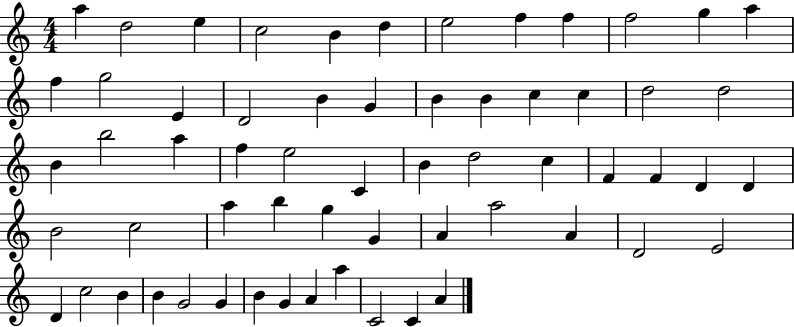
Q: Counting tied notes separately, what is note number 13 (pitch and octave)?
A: F5